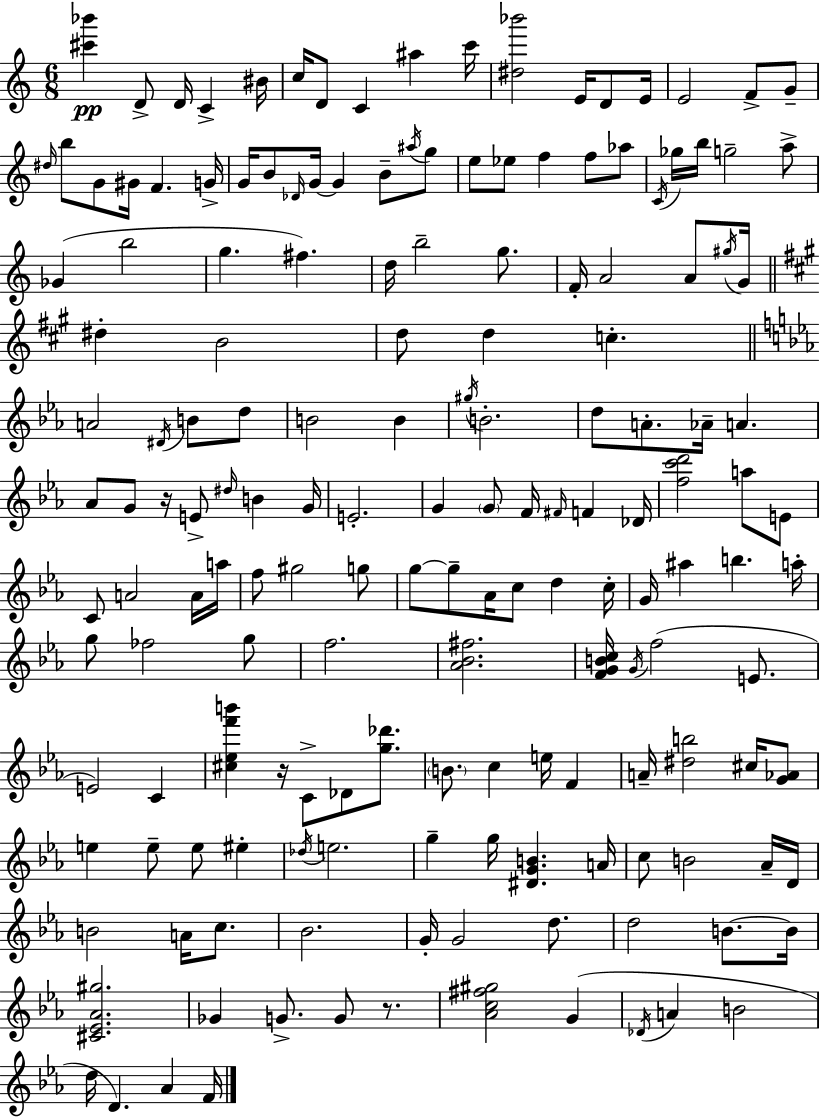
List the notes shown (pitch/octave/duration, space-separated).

[C#6,Bb6]/q D4/e D4/s C4/q B#4/s C5/s D4/e C4/q A#5/q C6/s [D#5,Bb6]/h E4/s D4/e E4/s E4/h F4/e G4/e {D#5/s} B5/e G4/e G#4/s F4/q. G4/s G4/s B4/e {Db4/s} G4/s G4/q B4/e {A#5/s} G5/e E5/e Eb5/e F5/q F5/e Ab5/e {C4/s} Gb5/s B5/s G5/h A5/e Gb4/q B5/h G5/q. F#5/q. D5/s B5/h G5/e. F4/s A4/h A4/e {G#5/s} G4/s D#5/q B4/h D5/e D5/q C5/q. A4/h {D#4/s} B4/e D5/e B4/h B4/q {G#5/s} B4/h. D5/e A4/e. Ab4/s A4/q. Ab4/e G4/e R/s E4/e {D#5/s} B4/q G4/s E4/h. G4/q G4/e F4/s {F#4/s} F4/q Db4/s [F5,C6,D6]/h A5/e E4/e C4/e A4/h A4/s A5/s F5/e G#5/h G5/e G5/e G5/e Ab4/s C5/e D5/q C5/s G4/s A#5/q B5/q. A5/s G5/e Fb5/h G5/e F5/h. [Ab4,Bb4,F#5]/h. [F4,G4,B4,C5]/s {G4/s} F5/h E4/e. E4/h C4/q [C#5,Eb5,F6,B6]/q R/s C4/e Db4/e [G5,Db6]/e. B4/e. C5/q E5/s F4/q A4/s [D#5,B5]/h C#5/s [G4,Ab4]/e E5/q E5/e E5/e E#5/q {Db5/s} E5/h. G5/q G5/s [D#4,G4,B4]/q. A4/s C5/e B4/h Ab4/s D4/s B4/h A4/s C5/e. Bb4/h. G4/s G4/h D5/e. D5/h B4/e. B4/s [C#4,Eb4,Ab4,G#5]/h. Gb4/q G4/e. G4/e R/e. [Ab4,C5,F#5,G#5]/h G4/q {Db4/s} A4/q B4/h D5/s D4/q. Ab4/q F4/s